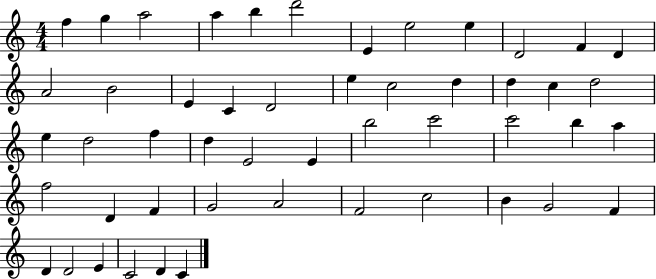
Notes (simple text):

F5/q G5/q A5/h A5/q B5/q D6/h E4/q E5/h E5/q D4/h F4/q D4/q A4/h B4/h E4/q C4/q D4/h E5/q C5/h D5/q D5/q C5/q D5/h E5/q D5/h F5/q D5/q E4/h E4/q B5/h C6/h C6/h B5/q A5/q F5/h D4/q F4/q G4/h A4/h F4/h C5/h B4/q G4/h F4/q D4/q D4/h E4/q C4/h D4/q C4/q